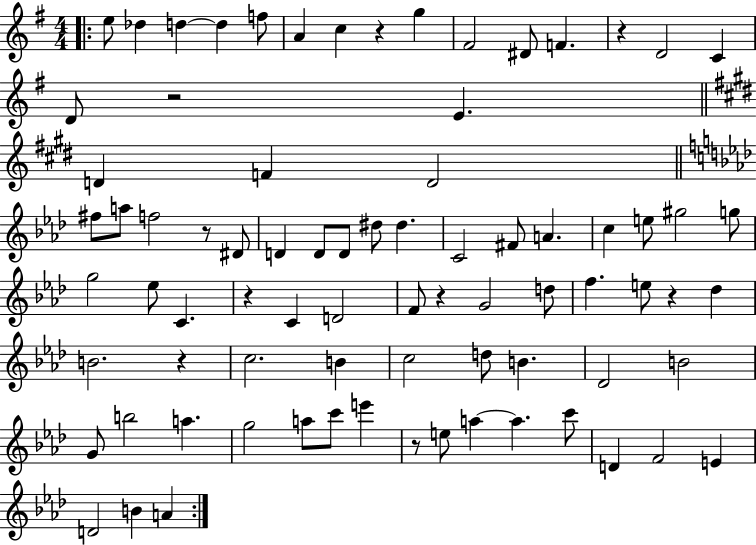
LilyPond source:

{
  \clef treble
  \numericTimeSignature
  \time 4/4
  \key g \major
  \repeat volta 2 { \bar ".|:" e''8 des''4 d''4~ d''4 f''8 | a'4 c''4 r4 g''4 | fis'2 dis'8 f'4. | r4 d'2 c'4 | \break d'8 r2 e'4. | \bar "||" \break \key e \major d'4 f'4 d'2 | \bar "||" \break \key aes \major fis''8 a''8 f''2 r8 dis'8 | d'4 d'8 d'8 dis''8 dis''4. | c'2 fis'8 a'4. | c''4 e''8 gis''2 g''8 | \break g''2 ees''8 c'4. | r4 c'4 d'2 | f'8 r4 g'2 d''8 | f''4. e''8 r4 des''4 | \break b'2. r4 | c''2. b'4 | c''2 d''8 b'4. | des'2 b'2 | \break g'8 b''2 a''4. | g''2 a''8 c'''8 e'''4 | r8 e''8 a''4~ a''4. c'''8 | d'4 f'2 e'4 | \break d'2 b'4 a'4 | }
}